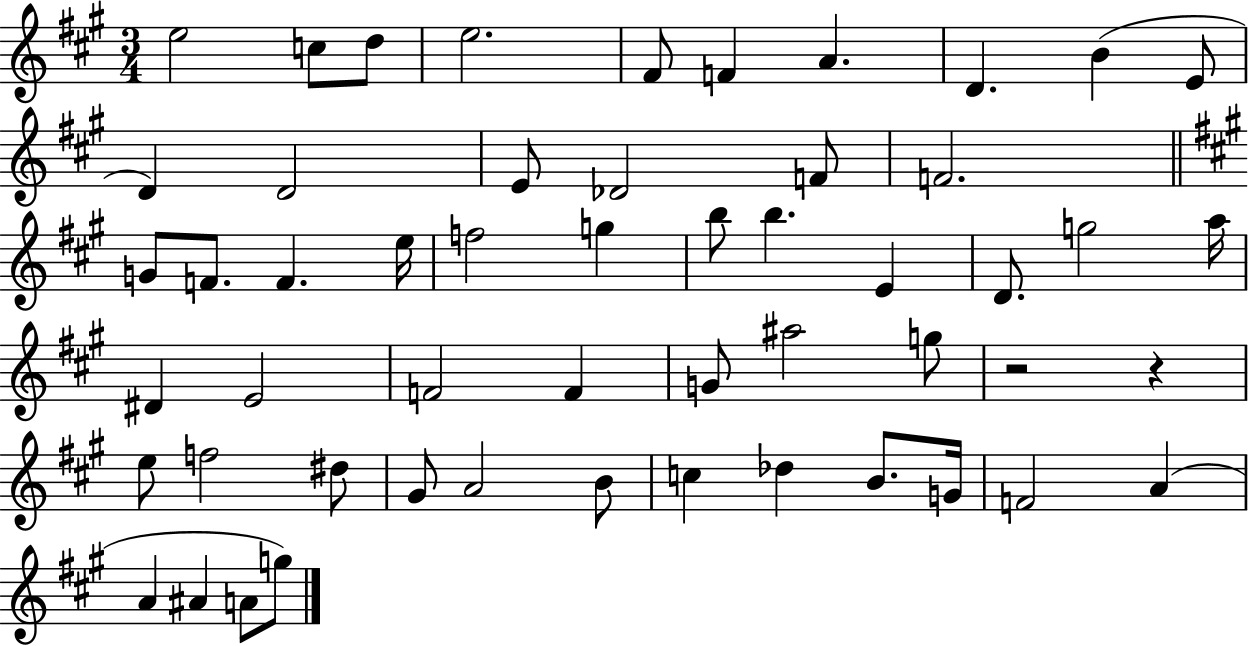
{
  \clef treble
  \numericTimeSignature
  \time 3/4
  \key a \major
  e''2 c''8 d''8 | e''2. | fis'8 f'4 a'4. | d'4. b'4( e'8 | \break d'4) d'2 | e'8 des'2 f'8 | f'2. | \bar "||" \break \key a \major g'8 f'8. f'4. e''16 | f''2 g''4 | b''8 b''4. e'4 | d'8. g''2 a''16 | \break dis'4 e'2 | f'2 f'4 | g'8 ais''2 g''8 | r2 r4 | \break e''8 f''2 dis''8 | gis'8 a'2 b'8 | c''4 des''4 b'8. g'16 | f'2 a'4( | \break a'4 ais'4 a'8 g''8) | \bar "|."
}